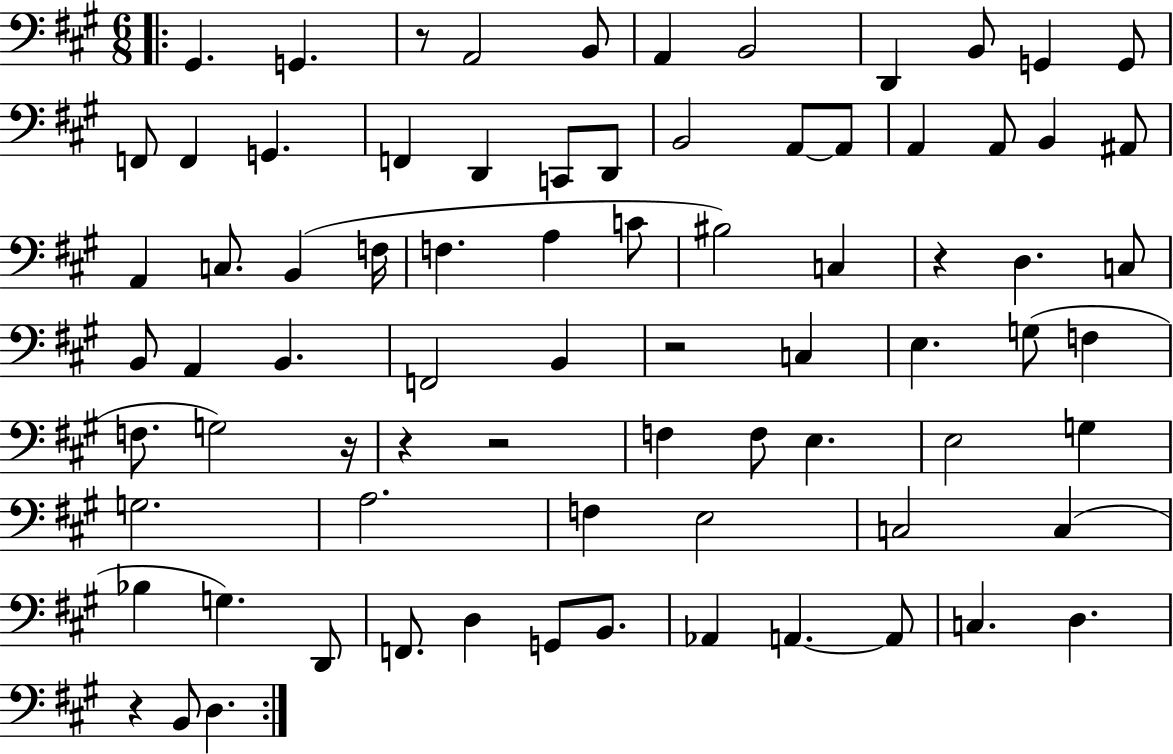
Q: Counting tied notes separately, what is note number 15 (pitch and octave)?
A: D2